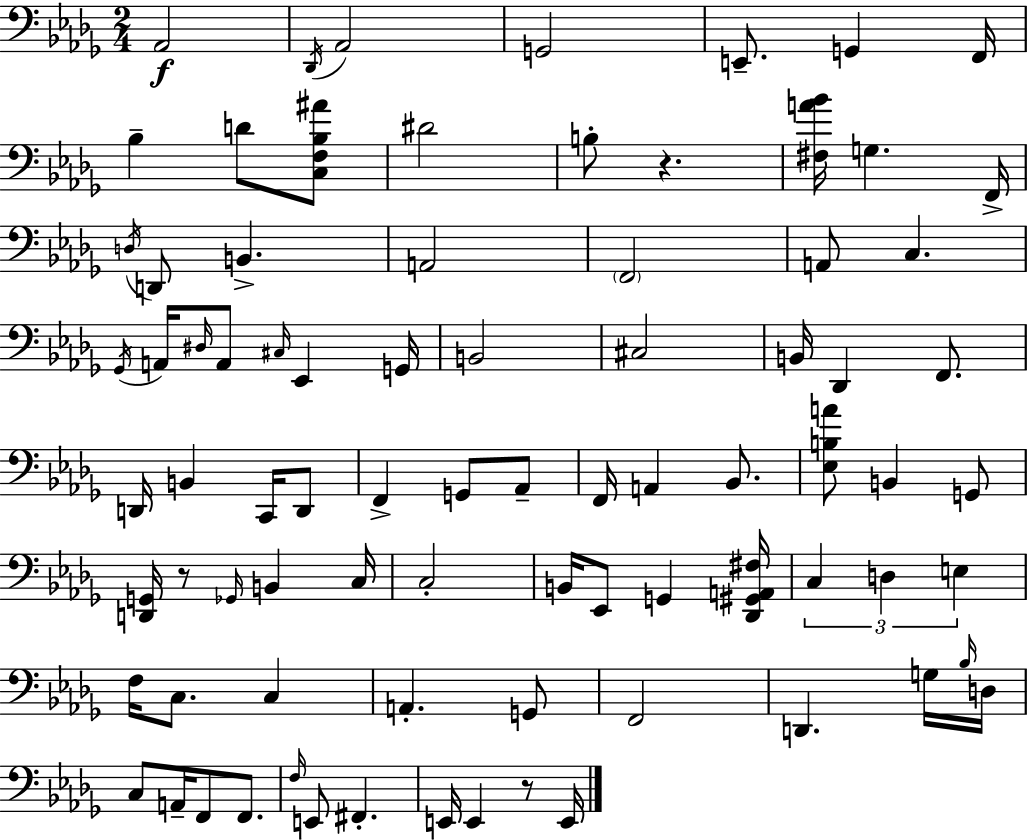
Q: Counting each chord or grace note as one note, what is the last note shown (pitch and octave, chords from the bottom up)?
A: E2